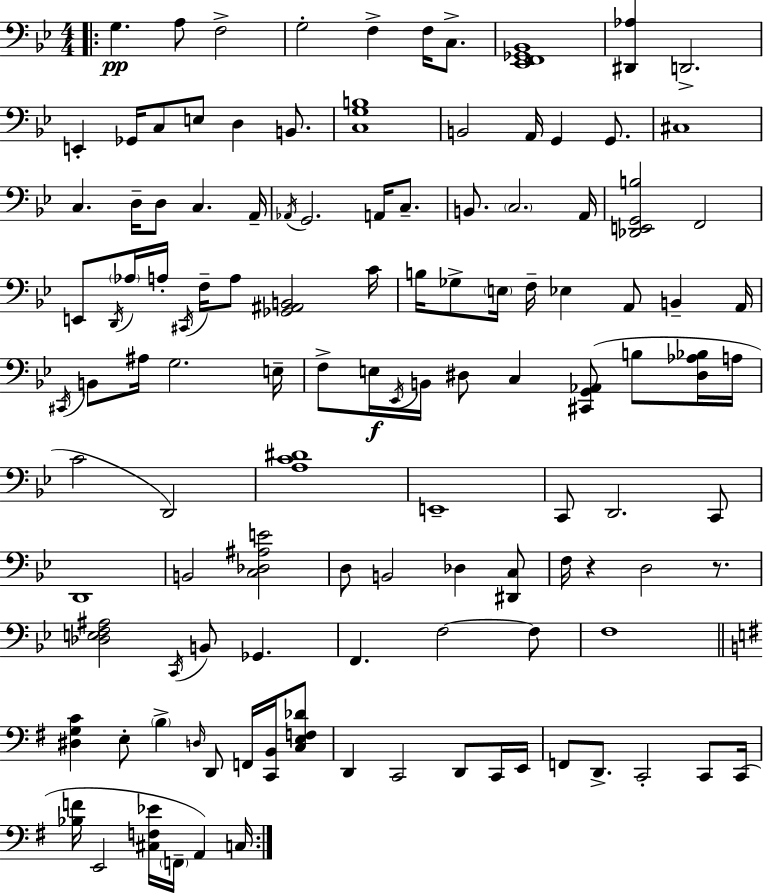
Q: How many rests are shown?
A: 2